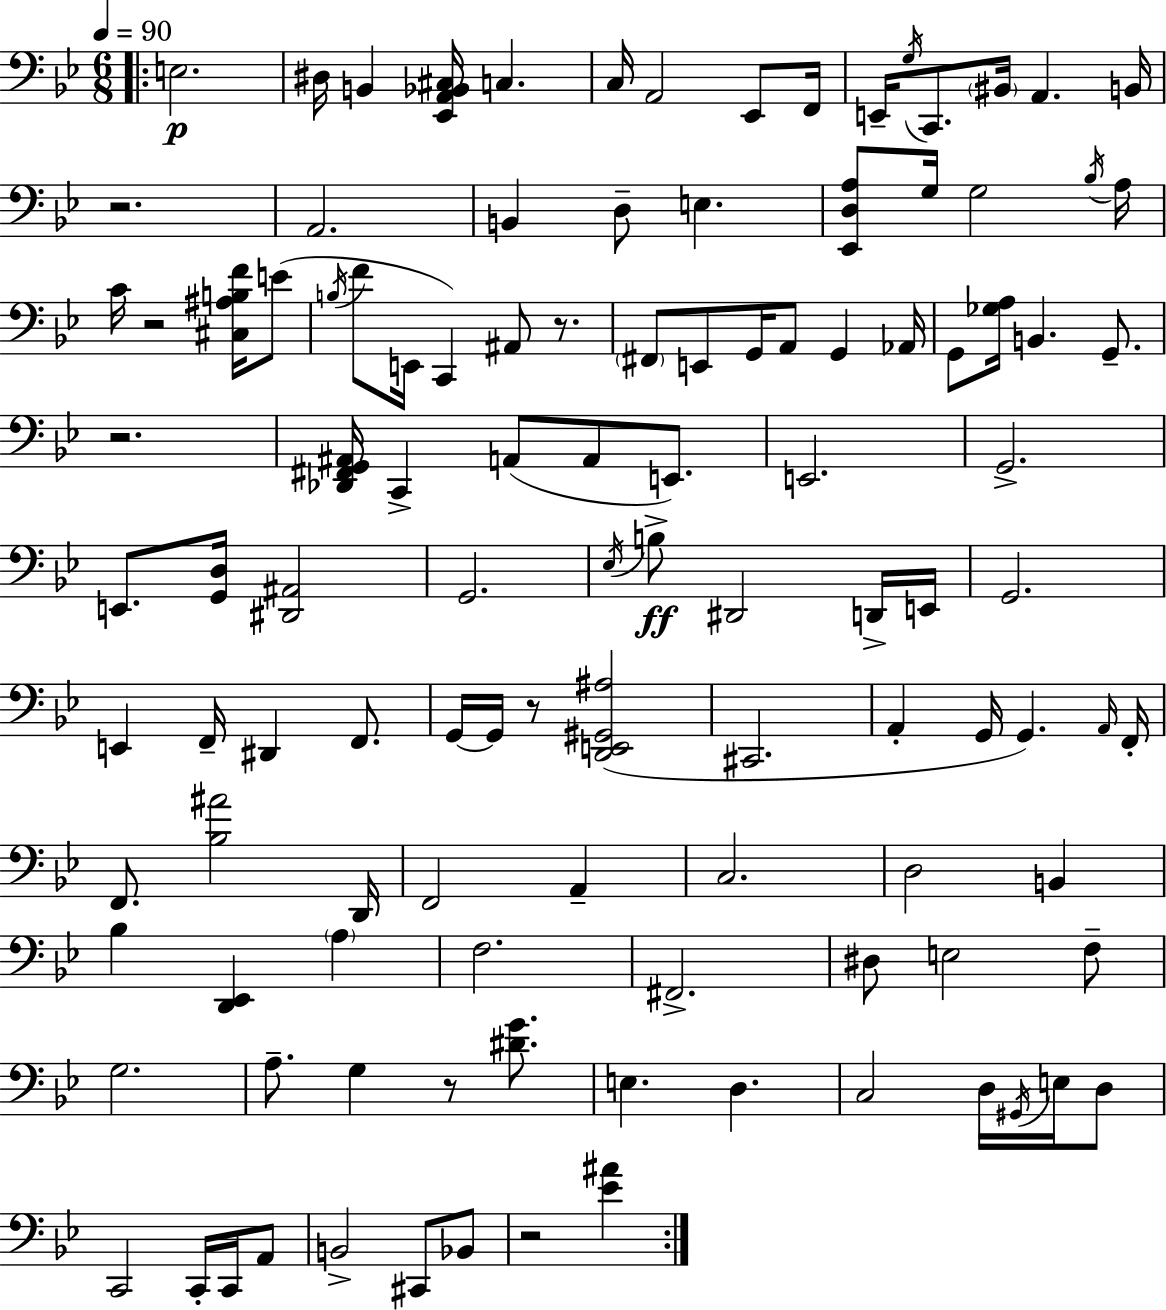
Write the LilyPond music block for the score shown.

{
  \clef bass
  \numericTimeSignature
  \time 6/8
  \key g \minor
  \tempo 4 = 90
  \repeat volta 2 { \bar ".|:" e2.\p | dis16 b,4 <ees, a, bes, cis>16 c4. | c16 a,2 ees,8 f,16 | e,16-- \acciaccatura { g16 } c,8. \parenthesize bis,16 a,4. b,16 | \break r2. | a,2. | b,4 d8-- e4. | <ees, d a>8 g16 g2 \acciaccatura { bes16 } a16 | \break c'16 r2 <cis ais b f'>16 e'8( | \acciaccatura { b16 } f'8 e,16 c,4) ais,8 r8. | \parenthesize fis,8 e,8 g,16 a,8 g,4 aes,16 | g,8 <ges a>16 b,4. g,8.-- | \break r2. | <des, fis, g, ais,>16 c,4-> a,8( a,8 e,8.) | e,2. | g,2.-> | \break e,8. <g, d>16 <dis, ais,>2 | g,2. | \acciaccatura { ees16 }\ff b8-> dis,2 d,16-> e,16 | g,2. | \break e,4 f,16-- dis,4 f,8. | g,16~ g,16 r8 <d, e, gis, ais>2( | cis,2. | a,4-. g,16 g,4.) \grace { a,16 } f,16-. | \break f,8. <bes ais'>2 d,16 | f,2 a,4-- | c2. | d2 b,4 | \break bes4 <d, ees,>4 \parenthesize a4 | f2. | fis,2.-> | dis8 e2 f8-- | \break g2. | a8.-- g4 r8 <dis' g'>8. | e4. d4. | c2 d16 \acciaccatura { gis,16 } e16 d8 | \break c,2 c,16-. c,16 a,8 | b,2-> cis,8 bes,8 | r2 <ees' ais'>4 | }
}